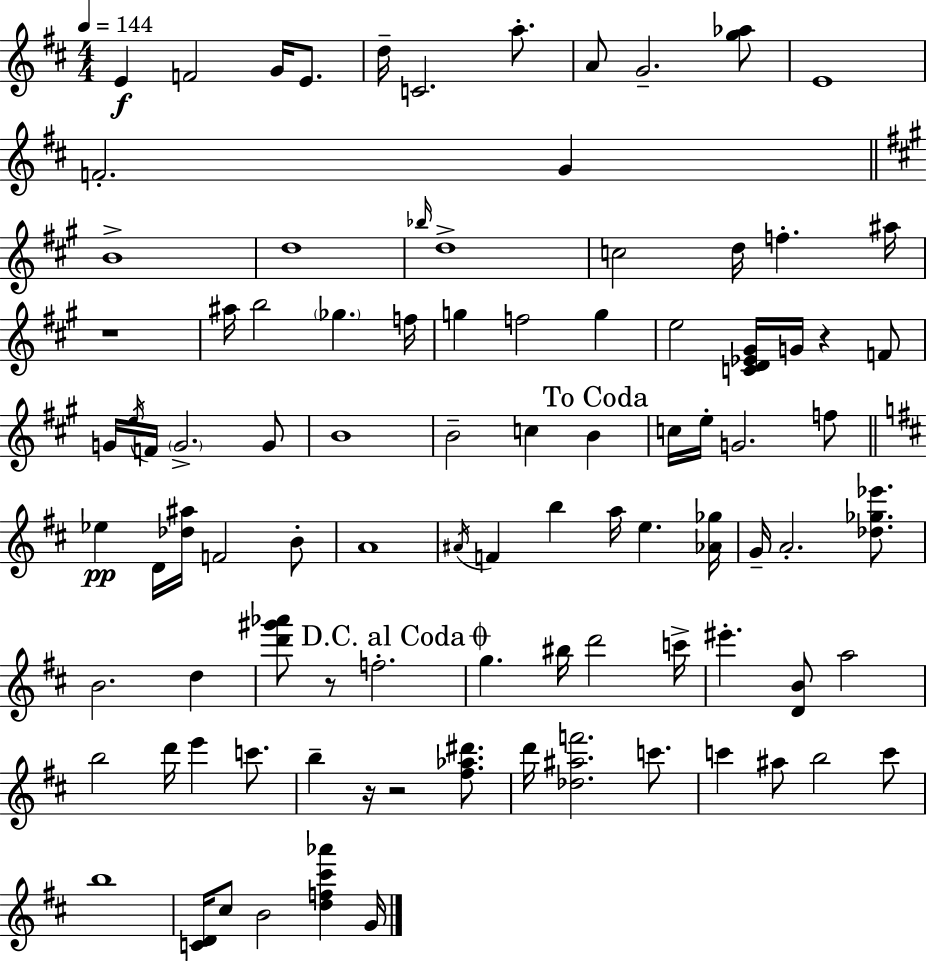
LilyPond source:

{
  \clef treble
  \numericTimeSignature
  \time 4/4
  \key d \major
  \tempo 4 = 144
  e'4\f f'2 g'16 e'8. | d''16-- c'2. a''8.-. | a'8 g'2.-- <g'' aes''>8 | e'1 | \break f'2.-. g'4 | \bar "||" \break \key a \major b'1-> | d''1 | \grace { bes''16 } d''1-> | c''2 d''16 f''4.-. ais''16 | \break r1 | ais''16 b''2 \parenthesize ges''4. f''16 | g''4 f''2 g''4 | e''2 <c' d' ees' gis'>16 g'16 r4 f'8 | \break g'16 \acciaccatura { e''16 } f'16 \parenthesize g'2.-> g'8 | b'1 | b'2-- c''4 b'4 | \once \override Score.RehearsalMark.break-visibility = #begin-of-line-invisible \once \override Score.RehearsalMark.self-alignment-X = #RIGHT \mark "To Coda" c''16 e''16-. g'2. f''8 | \break \bar "||" \break \key b \minor ees''4\pp d'16 <des'' ais''>16 f'2 b'8-. | a'1 | \acciaccatura { ais'16 } f'4 b''4 a''16 e''4. <aes' ges''>16 | g'16-- a'2.-. <des'' ges'' ees'''>8. | \break b'2. d''4 | <d''' gis''' aes'''>8 r8 f''2.-. | \once \override Score.RehearsalMark.break-visibility = #begin-of-line-invisible \once \override Score.RehearsalMark.self-alignment-X = #RIGHT \mark "D.C. al Coda" <>^\markup { \musicglyph "scripts.coda" } g''4. bis''16 d'''2 c'''16-> | eis'''4.-. <d' b'>8 a''2 | \break b''2 d'''16 e'''4 c'''8. | b''4-- r16 r2 <fis'' aes'' dis'''>8. | d'''16 <des'' ais'' f'''>2. c'''8. | c'''4 ais''8 b''2 c'''8 | \break b''1 | <c' d'>16 cis''8 b'2 <d'' f'' cis''' aes'''>4 g'16 | \bar "|."
}